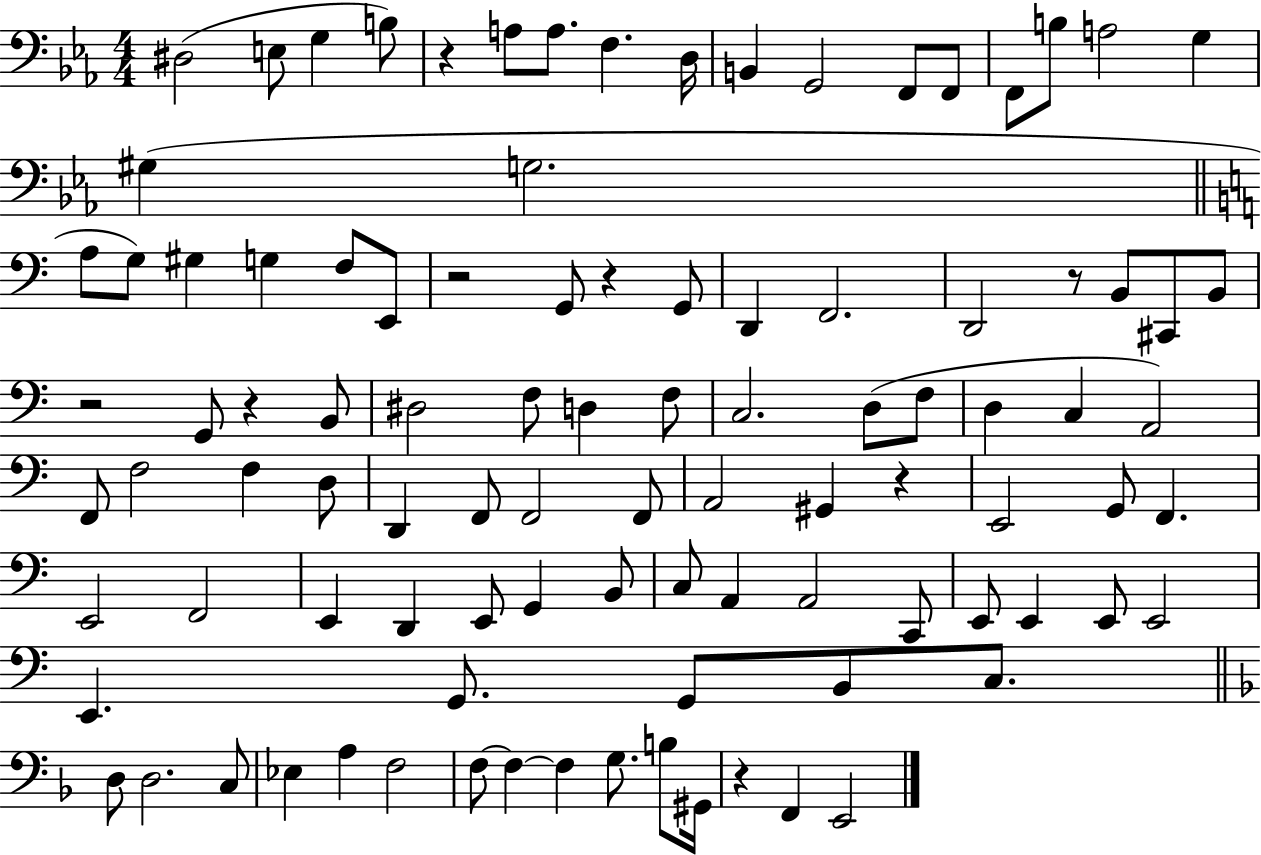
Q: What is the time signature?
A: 4/4